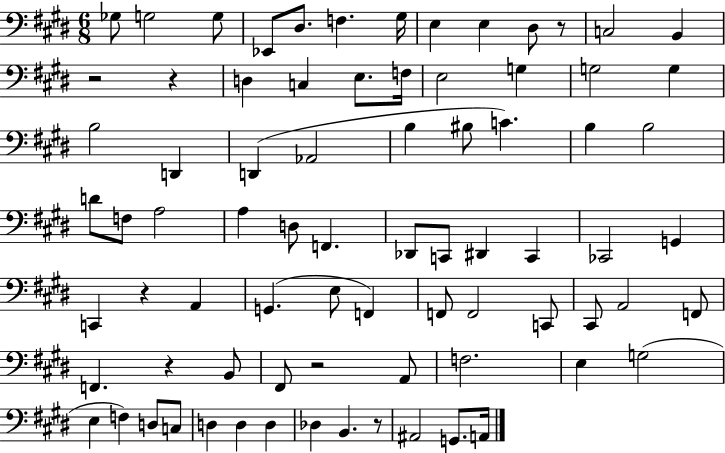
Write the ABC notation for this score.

X:1
T:
M:6/8
L:1/8
K:E clef=bass
_G, =G,4 =G, | _E,, D,3/2 =F,3 G,/2 | E,2 E,2 D, z | =C,4 B,,2 |
z4 z2 | =D,2 =C,2 E,3/2 =F,/2 | E,4 =G,2 | =G,4 =G,2 |
B,4 =D,,2 | (=D,,2 _A,,4 | B,2 ^B, =C3) | B,2 B,4 |
=D =F, A,4 | A,2 =D, =F,,3 | _D,, =C,, ^D,,2 =C,,2 | _C,,4 =G,,2 |
=C,,2 z2 A,,2 | (=G,,3 E, =F,,2) | =F,, =F,,4 =C,, | C,, A,,4 =F,, |
=F,,3 z2 B,, | F,, z4 A,, | =F,6 | E,2 (=G,4 |
E,2 =F,2) =D, =C, | =D,2 =D,2 =D,2 | _D,2 B,,3 z | ^A,,4 =G,,3/2 =A,,/2 |]